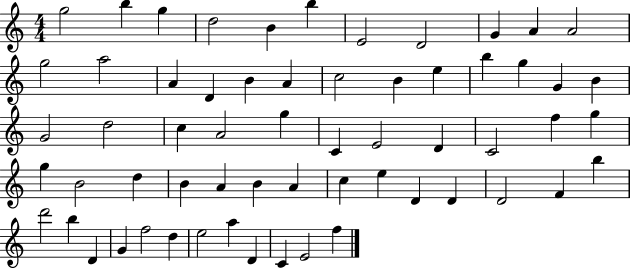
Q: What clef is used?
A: treble